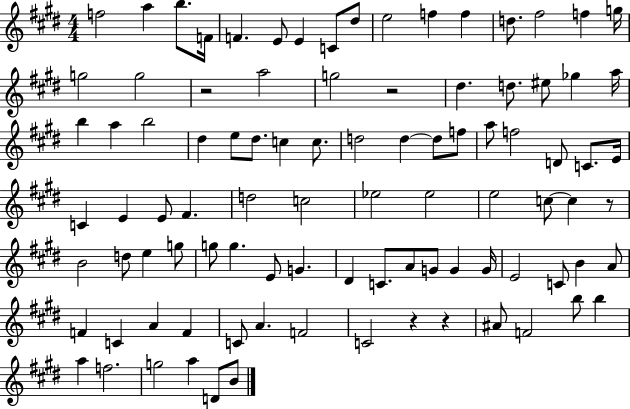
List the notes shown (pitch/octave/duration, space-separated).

F5/h A5/q B5/e. F4/s F4/q. E4/e E4/q C4/e D#5/e E5/h F5/q F5/q D5/e. F#5/h F5/q G5/s G5/h G5/h R/h A5/h G5/h R/h D#5/q. D5/e. E#5/e Gb5/q A5/s B5/q A5/q B5/h D#5/q E5/e D#5/e. C5/q C5/e. D5/h D5/q D5/e F5/e A5/e F5/h D4/e C4/e. E4/s C4/q E4/q E4/e F#4/q. D5/h C5/h Eb5/h Eb5/h E5/h C5/e C5/q R/e B4/h D5/e E5/q G5/e G5/e G5/q. E4/e G4/q. D#4/q C4/e. A4/e G4/e G4/q G4/s E4/h C4/e B4/q A4/e F4/q C4/q A4/q F4/q C4/e A4/q. F4/h C4/h R/q R/q A#4/e F4/h B5/e B5/q A5/q F5/h. G5/h A5/q D4/e B4/e